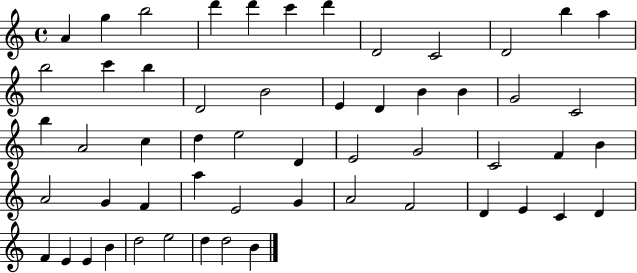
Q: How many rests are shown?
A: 0